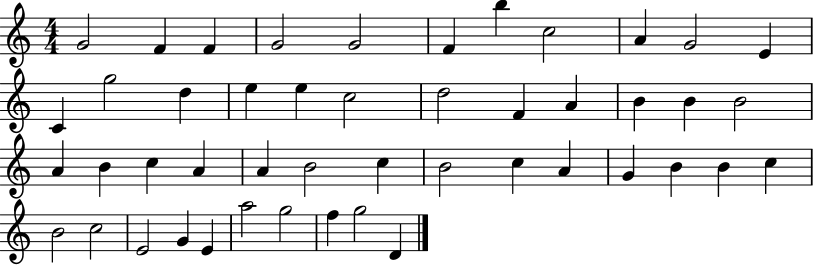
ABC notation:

X:1
T:
M:4/4
L:1/8
K:C
G4 F2 F2 | G4 G4 | F2 b2 c4 | A2 G4 E2 |
C2 g4 d2 | e2 e2 c4 | d4 F2 A2 | B2 B2 B4 |
A2 B2 c2 A2 | A2 B4 c2 | B4 c2 A2 | G2 B2 B2 c2 |
B4 c4 | E4 G2 E2 | a4 g4 | f2 g4 D2 |]